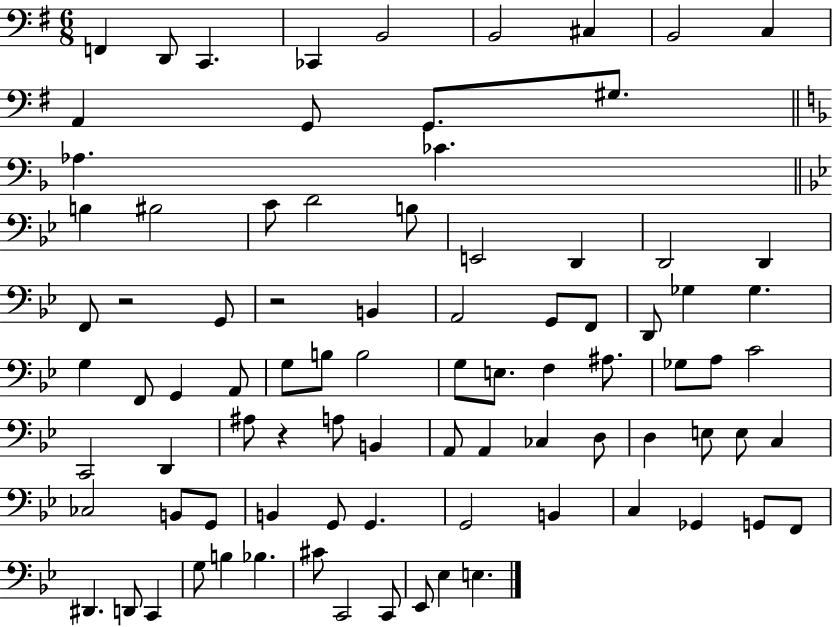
X:1
T:
M:6/8
L:1/8
K:G clef=bass
=F,,2 D,, C,,3 | _C,,2 B,,4 | B,,4 ^C,2 | B,,4 C,2 |
A,,2 G,, G,,3/2 ^G,3/2 ||
K:F clef=bass
_A,3 _C3 ||
K:Gm clef=bass
=B,2 ^B,4 | C D4 =B, | =E,,4 D,,2 | D,,4 D,,2 |
F,, z4 G,, | z4 =B,,2 | A,,4 G,, F,, | D,, _G,2 _G,3 |
G,2 F,, G,,2 A,, | G, =B, =B,4 | G, =E,3/2 F,2 ^A,3/2 | _G, A, C4 |
C,,4 D,,2 | ^A, z2 =A, =B,,2 | A,, A,,2 _C,2 D, | D,2 =E, =E, C,2 |
_C,4 =B,, G,, | =B,,2 G,, G,,3 | G,,4 =B,,2 | C,2 _G,,2 =G,, F,, |
^D,,3 =D,, C,,2 | G, =B,2 _B,3 | ^C =C,,4 =C,, | E,, E,2 =E,3 |]